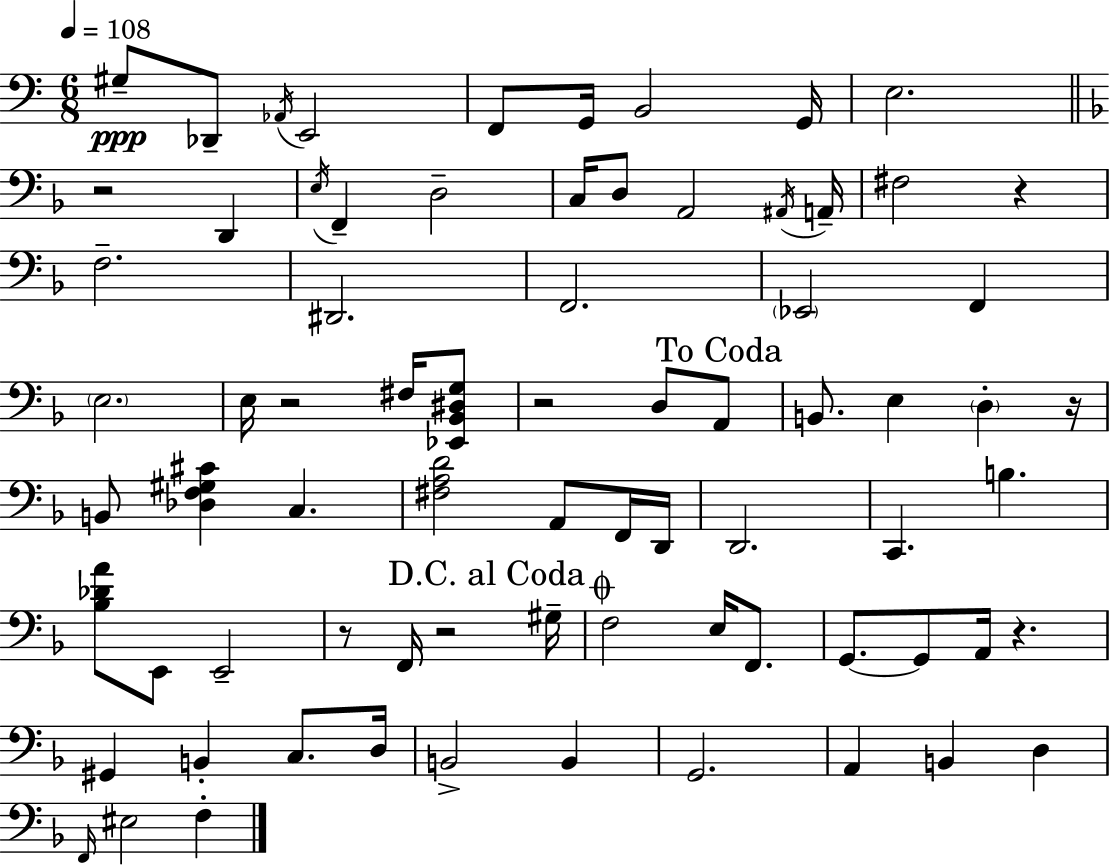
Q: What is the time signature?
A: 6/8